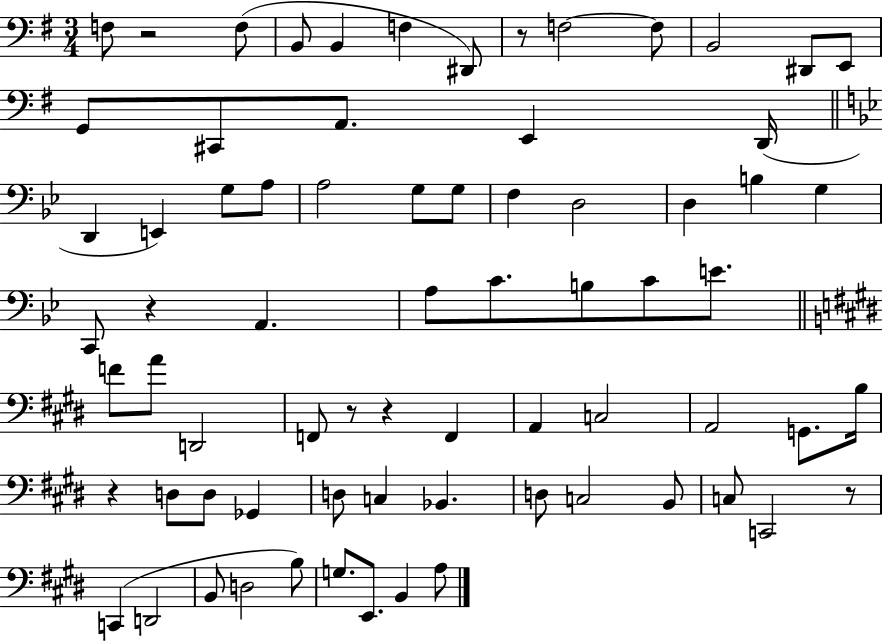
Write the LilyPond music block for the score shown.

{
  \clef bass
  \numericTimeSignature
  \time 3/4
  \key g \major
  f8 r2 f8( | b,8 b,4 f4 dis,8) | r8 f2~ f8 | b,2 dis,8 e,8 | \break g,8 cis,8 a,8. e,4 d,16( | \bar "||" \break \key bes \major d,4 e,4) g8 a8 | a2 g8 g8 | f4 d2 | d4 b4 g4 | \break c,8 r4 a,4. | a8 c'8. b8 c'8 e'8. | \bar "||" \break \key e \major f'8 a'8 d,2 | f,8 r8 r4 f,4 | a,4 c2 | a,2 g,8. b16 | \break r4 d8 d8 ges,4 | d8 c4 bes,4. | d8 c2 b,8 | c8 c,2 r8 | \break c,4( d,2 | b,8 d2 b8) | g8. e,8. b,4 a8 | \bar "|."
}